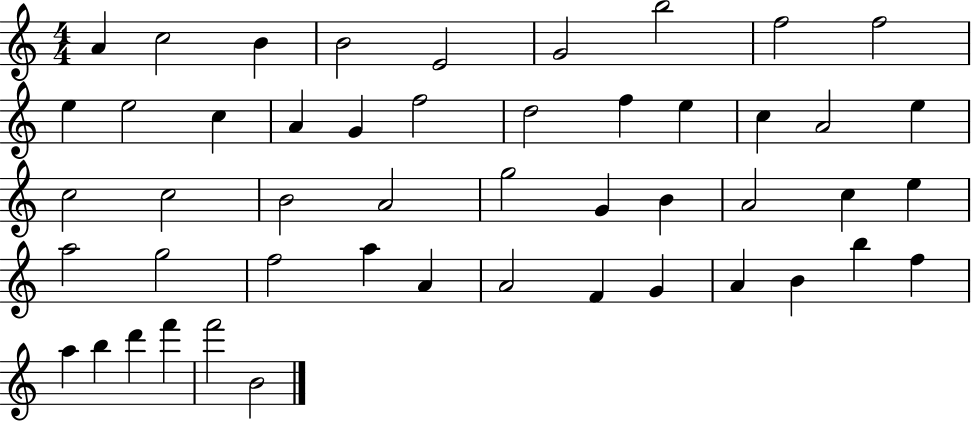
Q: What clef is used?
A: treble